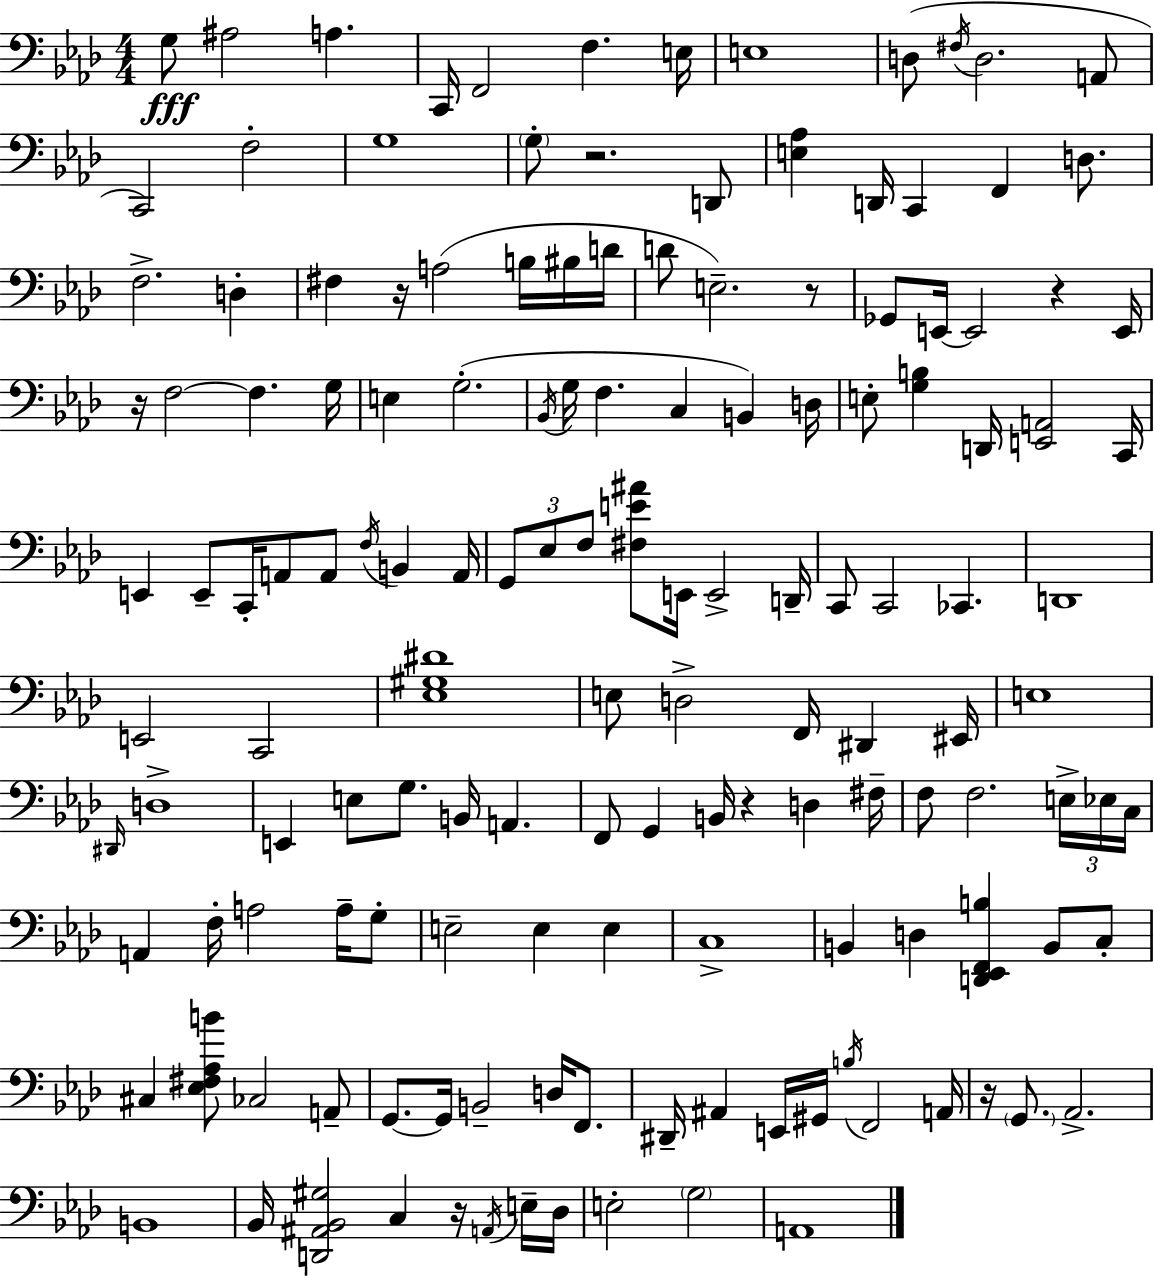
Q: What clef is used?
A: bass